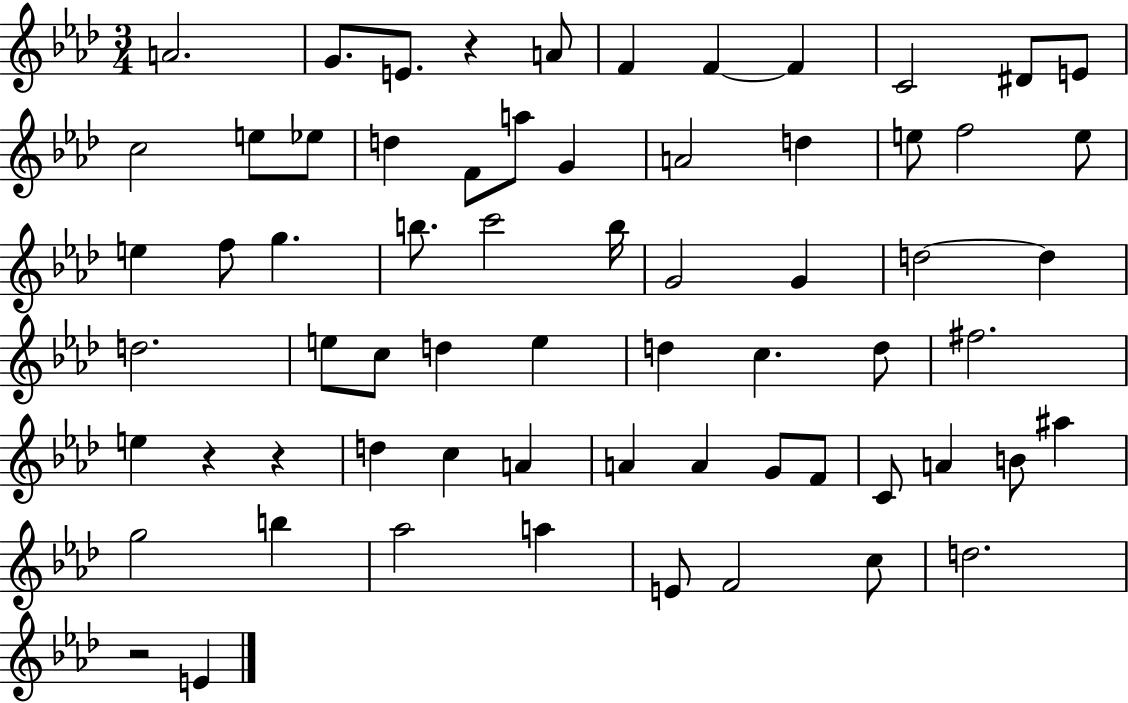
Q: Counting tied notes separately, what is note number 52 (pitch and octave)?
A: B4